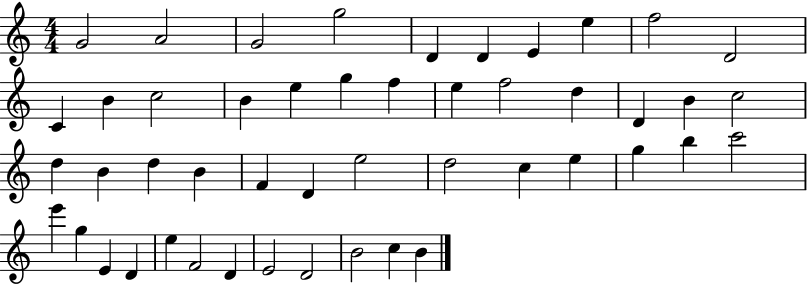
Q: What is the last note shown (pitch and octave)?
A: B4